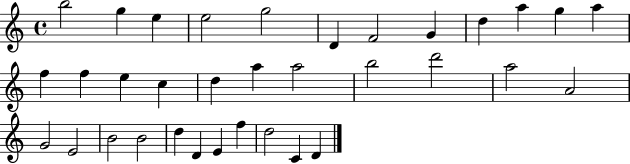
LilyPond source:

{
  \clef treble
  \time 4/4
  \defaultTimeSignature
  \key c \major
  b''2 g''4 e''4 | e''2 g''2 | d'4 f'2 g'4 | d''4 a''4 g''4 a''4 | \break f''4 f''4 e''4 c''4 | d''4 a''4 a''2 | b''2 d'''2 | a''2 a'2 | \break g'2 e'2 | b'2 b'2 | d''4 d'4 e'4 f''4 | d''2 c'4 d'4 | \break \bar "|."
}